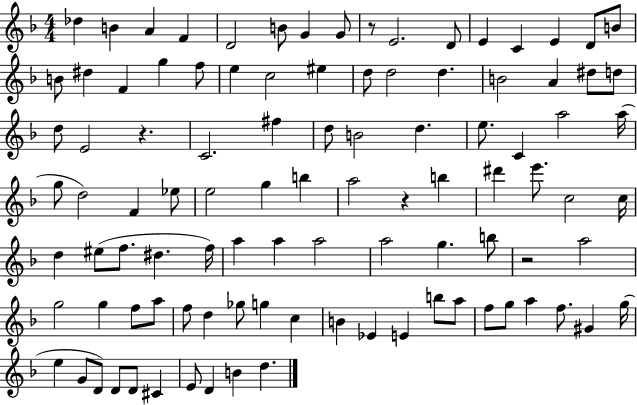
{
  \clef treble
  \numericTimeSignature
  \time 4/4
  \key f \major
  des''4 b'4 a'4 f'4 | d'2 b'8 g'4 g'8 | r8 e'2. d'8 | e'4 c'4 e'4 d'8 b'8 | \break b'8 dis''4 f'4 g''4 f''8 | e''4 c''2 eis''4 | d''8 d''2 d''4. | b'2 a'4 dis''8 d''8 | \break d''8 e'2 r4. | c'2. fis''4 | d''8 b'2 d''4. | e''8. c'4 a''2 a''16( | \break g''8 d''2) f'4 ees''8 | e''2 g''4 b''4 | a''2 r4 b''4 | dis'''4 e'''8. c''2 c''16 | \break d''4 eis''8( f''8. dis''4. f''16) | a''4 a''4 a''2 | a''2 g''4. b''8 | r2 a''2 | \break g''2 g''4 f''8 a''8 | f''8 d''4 ges''8 g''4 c''4 | b'4 ees'4 e'4 b''8 a''8 | f''8 g''8 a''4 f''8. gis'4 g''16( | \break e''4 g'8 d'8) d'8 d'8 cis'4 | e'8 d'4 b'4 d''4. | \bar "|."
}